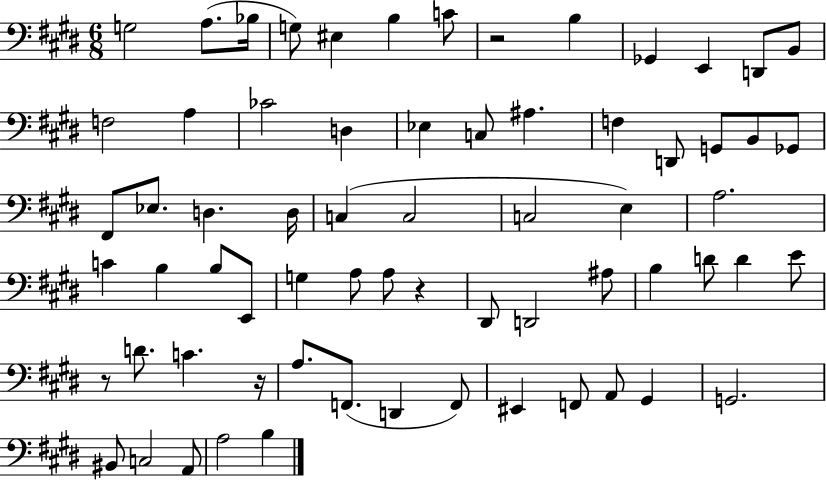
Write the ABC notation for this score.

X:1
T:
M:6/8
L:1/8
K:E clef=bass
=G,4 (A,3/2 _B,/2 | =G,) ^E,2 B,2 =C | z4 B,2 | _G,,2 E,,2 =D,, B,, |
=F,4 A,2 | _C4 =D,2 | _E,2 =C, ^A,3 | =F,2 =D,, =G,, B,, _G,, |
F,, _E,3/2 =D,3 =D,/2 | (=C,2 =C,4 | =C,4 E,2) | A,6 |
=C2 B,2 B, E,, | =G,2 A, A, z2 | D,, =D,,4 ^A, | B,2 =D =D2 E |
z =D3/2 =C3 z/2 | A,3/2 (=F,,3/2 =D,,2 =F,,) | ^E,,2 =F,, A,, G,,2 | =G,,6 |
^B,, =C,4 A,, | A,4 B,2 |]